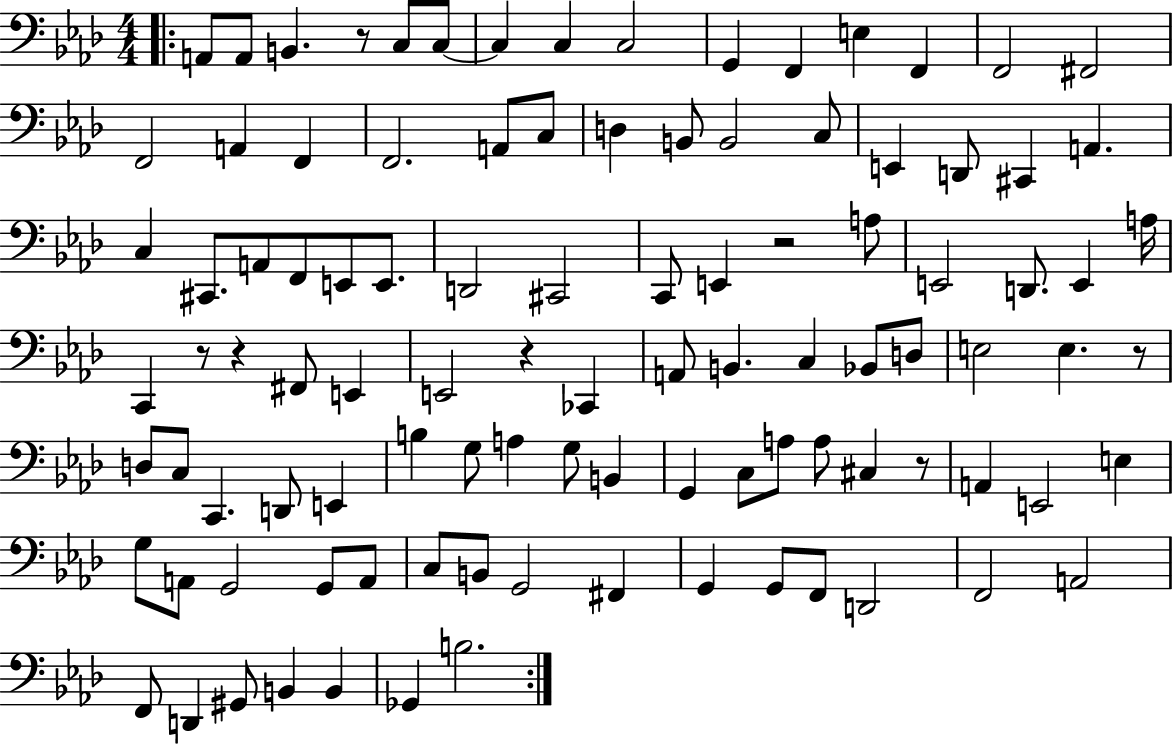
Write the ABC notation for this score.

X:1
T:
M:4/4
L:1/8
K:Ab clef=bass
|: =A,, =A,, =B,,3 z C, C,- | C,2 C,2 C,4 | G,,2 F,,2 =E,2 F,,2 | F,,4 ^F,,4 |
F,,4 =A,,2 F,,2 | F,,6 =A,, C, | =D,2 =B,, =B,,4 C, | =E,,2 =D,, ^C,,2 =A,,3 |
C,2 ^C,,3/2 =A,, F,, =E,, =E,,3/2 | =D,,4 ^C,,4 | C,, =E,,2 z4 =A, | =E,,4 =D,,3/2 =E,,2 =A,/2 |
C,,2 z z2 ^F,, =E,,2 | =E,,4 z2 _C,,2 | =A,, =B,,3 C,2 _B,, =D, | =E,4 =E,3 z |
=D, C, C,,3 =D,, =E,,2 | =B,2 G, =A,2 G, =B,,2 | G,,2 C, =A, =A, ^C,2 z | =A,,2 =E,,4 =E,2 |
G, =A,, G,,4 G,, =A,, | C, =B,, G,,4 ^F,,2 | G,,2 G,, F,, =D,,4 | F,,4 =A,,4 |
F,, =D,,2 ^G,, =B,,2 =B,,2 | _G,,2 =B,6 :|